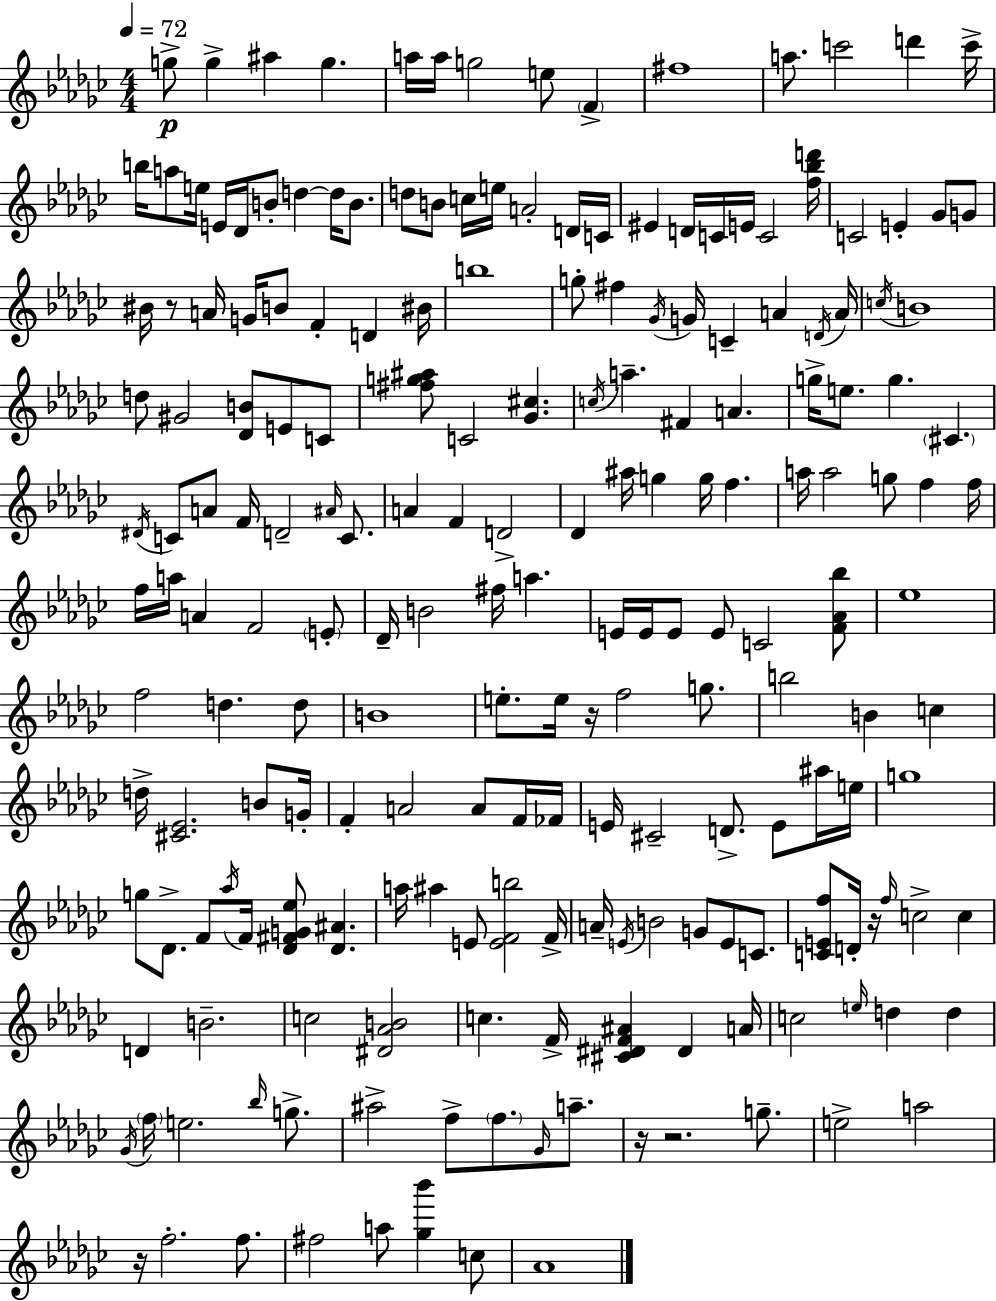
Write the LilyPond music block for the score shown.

{
  \clef treble
  \numericTimeSignature
  \time 4/4
  \key ees \minor
  \tempo 4 = 72
  g''8->\p g''4-> ais''4 g''4. | a''16 a''16 g''2 e''8 \parenthesize f'4-> | fis''1 | a''8. c'''2 d'''4 c'''16-> | \break b''16 a''8 e''16 e'16 des'16 b'8-. d''4~ d''16 b'8. | d''8 b'8 c''16 e''16 a'2-. d'16 c'16 | eis'4 d'16 c'16 e'16 c'2 <f'' bes'' d'''>16 | c'2 e'4-. ges'8 g'8 | \break bis'16 r8 a'16 g'16 b'8 f'4-. d'4 bis'16 | b''1 | g''8-. fis''4 \acciaccatura { ges'16 } g'16 c'4-- a'4 \acciaccatura { d'16 } a'16 | \acciaccatura { c''16 } b'1 | \break d''8 gis'2 <des' b'>8 e'8 c'8 | <fis'' g'' ais''>8 c'2 <ges' cis''>4. | \acciaccatura { c''16 } a''4.-- fis'4 a'4. | g''16-> e''8. g''4. \parenthesize cis'4. | \break \acciaccatura { dis'16 } c'8 a'8 f'16 d'2-- \grace { ais'16 } c'8. | a'4 f'4 d'2-> | des'4 ais''16 g''4 g''16 f''4. | a''16 a''2 g''8 f''4 f''16 | \break f''16 a''16 a'4 f'2 \parenthesize e'8-. | des'16-- b'2 fis''16 a''4. | e'16 e'16 e'8 e'8 c'2 <f' aes' bes''>8 | ees''1 | \break f''2 d''4. d''8 | b'1 | e''8.-. e''16 r16 f''2 g''8. | b''2 b'4 c''4 | \break d''16-> <cis' ees'>2. b'8 g'16-. | f'4-. a'2 a'8 f'16 fes'16 | e'16 cis'2-- d'8.-> e'8 ais''16 e''16 | g''1 | \break g''8 des'8.-> f'8 \acciaccatura { aes''16 } f'16 <des' fis' g' ees''>8 <des' ais'>4. | a''16 ais''4 e'8 <e' f' b''>2 f'16-> | a'16-- \acciaccatura { e'16 } b'2 g'8 e'8 c'8. | <c' e' f''>8 d'16-. r16 \grace { f''16 } c''2-> c''4 | \break d'4 b'2.-- | c''2 <dis' aes' b'>2 | c''4. f'16-> <cis' dis' f' ais'>4 dis'4 a'16 | c''2 \grace { e''16 } d''4 d''4 | \break \acciaccatura { ges'16 } \parenthesize f''16 e''2. \grace { bes''16 } g''8.-> | ais''2-> f''8-> \parenthesize f''8. \grace { ges'16 } a''8.-- | r16 r2. g''8.-- | e''2-> a''2 | \break r16 f''2.-. f''8. | fis''2 a''8 <ges'' bes'''>4 c''8 | aes'1 | \bar "|."
}